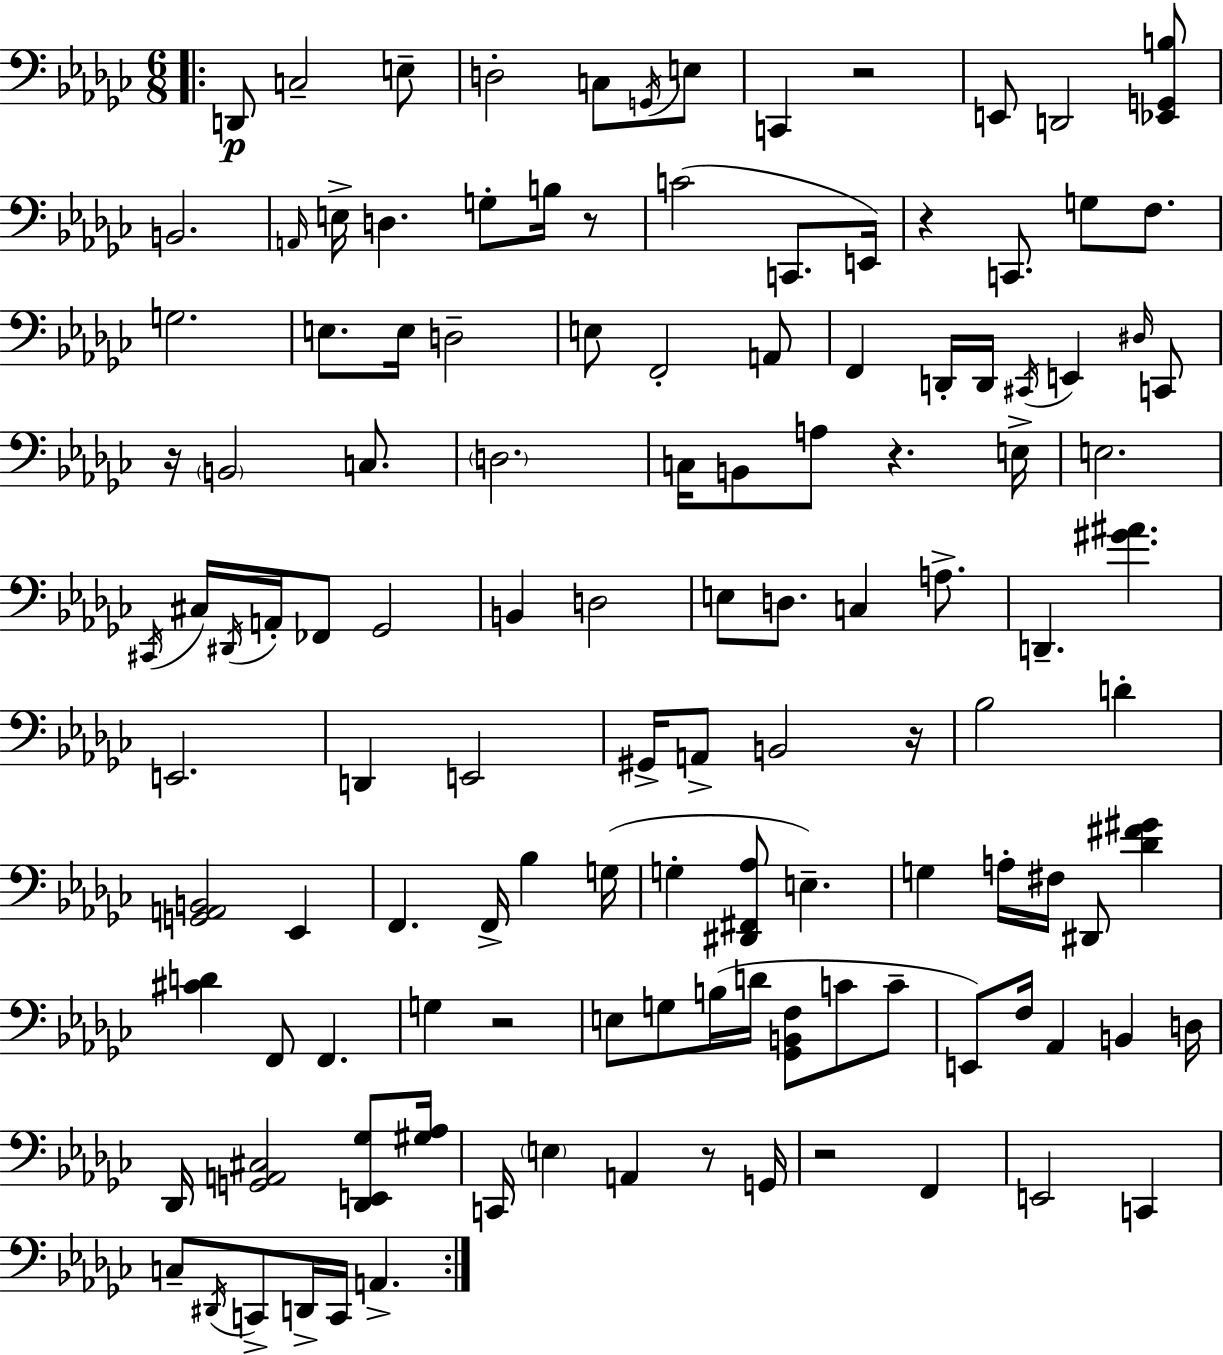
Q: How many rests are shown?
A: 9